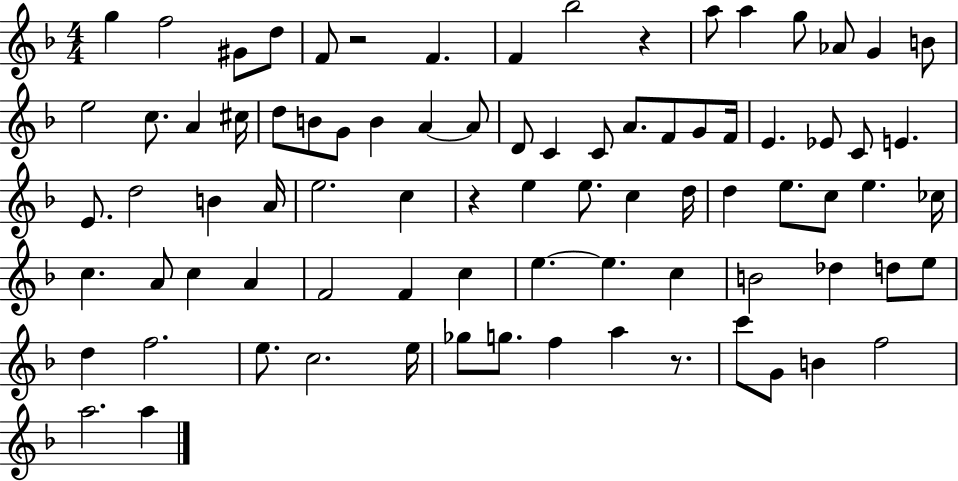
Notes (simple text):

G5/q F5/h G#4/e D5/e F4/e R/h F4/q. F4/q Bb5/h R/q A5/e A5/q G5/e Ab4/e G4/q B4/e E5/h C5/e. A4/q C#5/s D5/e B4/e G4/e B4/q A4/q A4/e D4/e C4/q C4/e A4/e. F4/e G4/e F4/s E4/q. Eb4/e C4/e E4/q. E4/e. D5/h B4/q A4/s E5/h. C5/q R/q E5/q E5/e. C5/q D5/s D5/q E5/e. C5/e E5/q. Cb5/s C5/q. A4/e C5/q A4/q F4/h F4/q C5/q E5/q. E5/q. C5/q B4/h Db5/q D5/e E5/e D5/q F5/h. E5/e. C5/h. E5/s Gb5/e G5/e. F5/q A5/q R/e. C6/e G4/e B4/q F5/h A5/h. A5/q